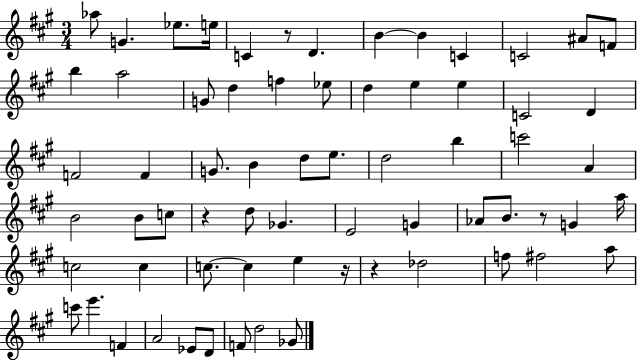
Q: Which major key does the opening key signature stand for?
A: A major